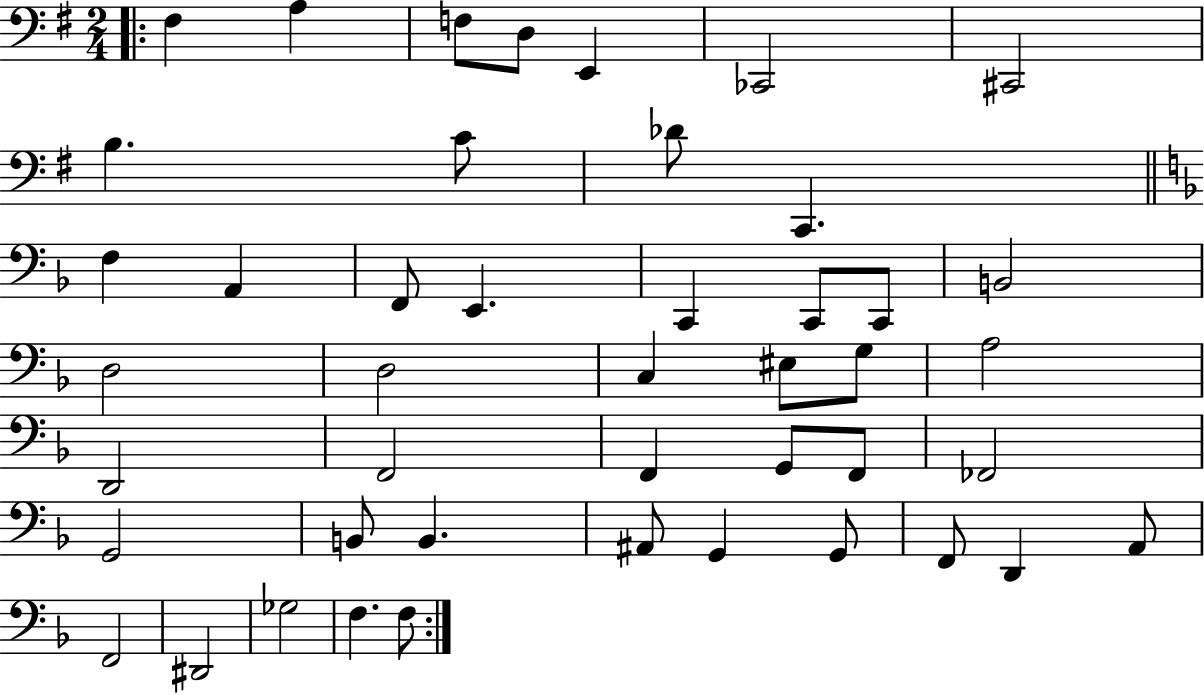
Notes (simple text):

F#3/q A3/q F3/e D3/e E2/q Cb2/h C#2/h B3/q. C4/e Db4/e C2/q. F3/q A2/q F2/e E2/q. C2/q C2/e C2/e B2/h D3/h D3/h C3/q E#3/e G3/e A3/h D2/h F2/h F2/q G2/e F2/e Fb2/h G2/h B2/e B2/q. A#2/e G2/q G2/e F2/e D2/q A2/e F2/h D#2/h Gb3/h F3/q. F3/e